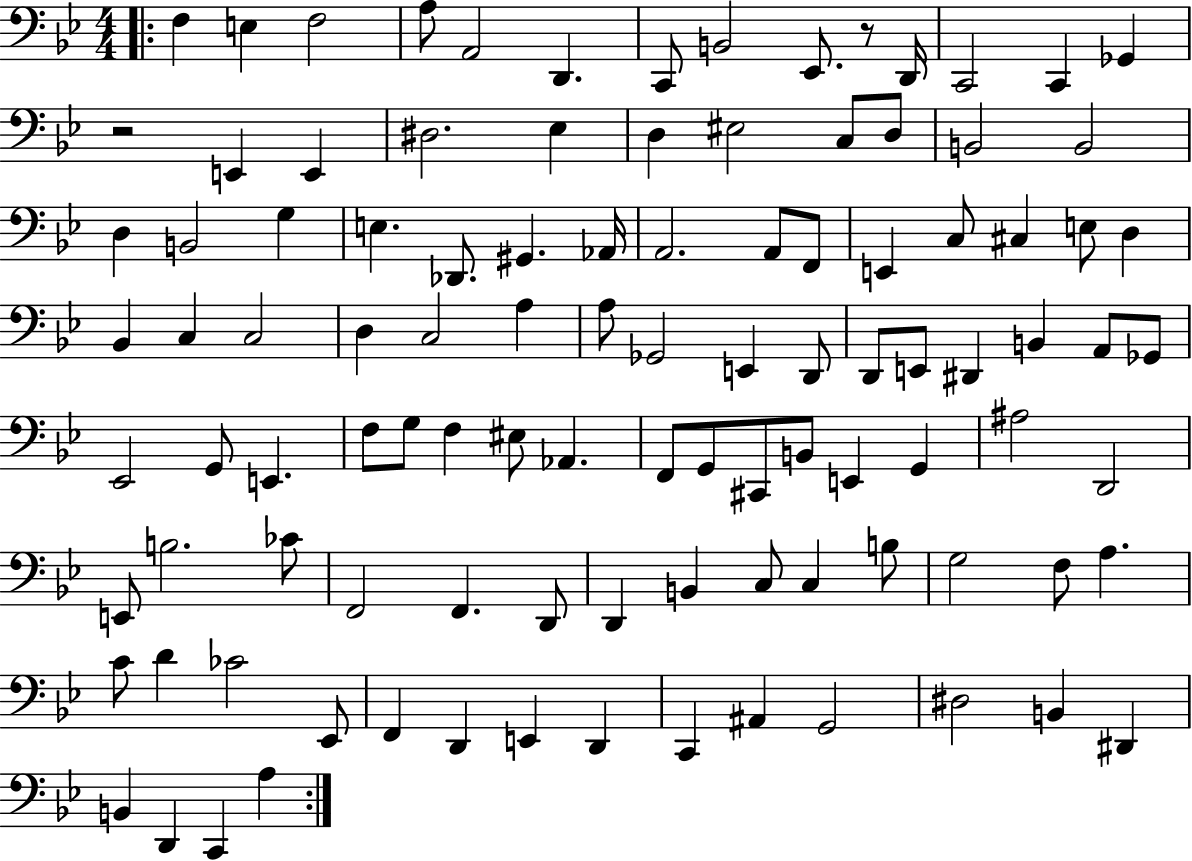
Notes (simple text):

F3/q E3/q F3/h A3/e A2/h D2/q. C2/e B2/h Eb2/e. R/e D2/s C2/h C2/q Gb2/q R/h E2/q E2/q D#3/h. Eb3/q D3/q E#3/h C3/e D3/e B2/h B2/h D3/q B2/h G3/q E3/q. Db2/e. G#2/q. Ab2/s A2/h. A2/e F2/e E2/q C3/e C#3/q E3/e D3/q Bb2/q C3/q C3/h D3/q C3/h A3/q A3/e Gb2/h E2/q D2/e D2/e E2/e D#2/q B2/q A2/e Gb2/e Eb2/h G2/e E2/q. F3/e G3/e F3/q E#3/e Ab2/q. F2/e G2/e C#2/e B2/e E2/q G2/q A#3/h D2/h E2/e B3/h. Cb4/e F2/h F2/q. D2/e D2/q B2/q C3/e C3/q B3/e G3/h F3/e A3/q. C4/e D4/q Cb4/h Eb2/e F2/q D2/q E2/q D2/q C2/q A#2/q G2/h D#3/h B2/q D#2/q B2/q D2/q C2/q A3/q